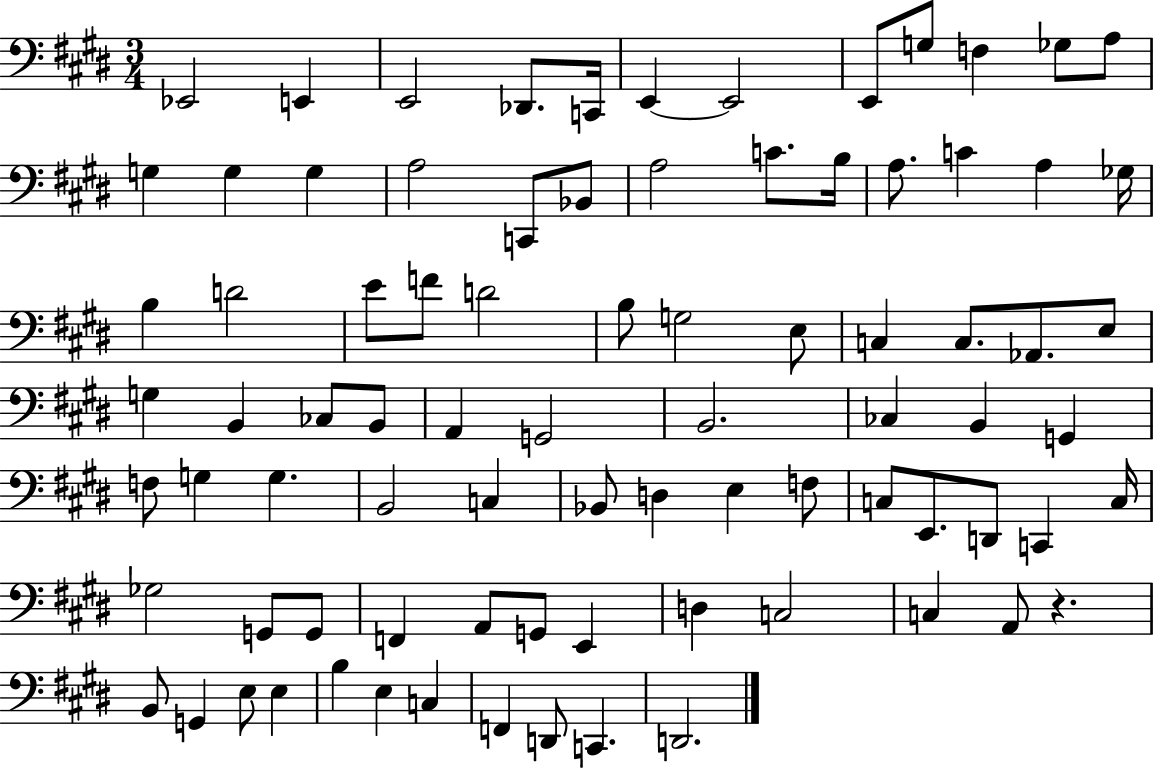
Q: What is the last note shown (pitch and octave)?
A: D2